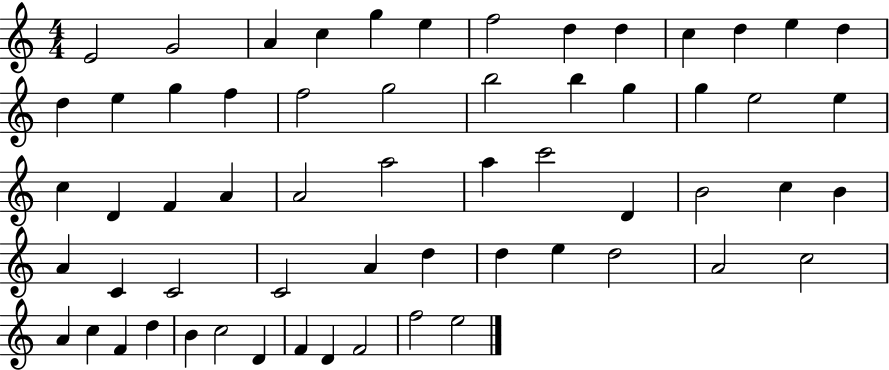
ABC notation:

X:1
T:
M:4/4
L:1/8
K:C
E4 G4 | A2 c2 g2 e2 | f4 d2 d2 | c2 d2 e2 d2 |
d2 e2 g2 f2 | f4 g4 | b4 b2 g2 | g2 e4 e2 |
c2 D2 F2 A2 | A4 a4 | a2 c'4 D2 | B4 c2 B2 |
A2 C2 C4 | C4 A2 d2 | d2 e2 d4 | A4 c4 |
A2 c2 F2 d2 | B2 c4 D2 | F2 D2 F4 | f4 e4 |]